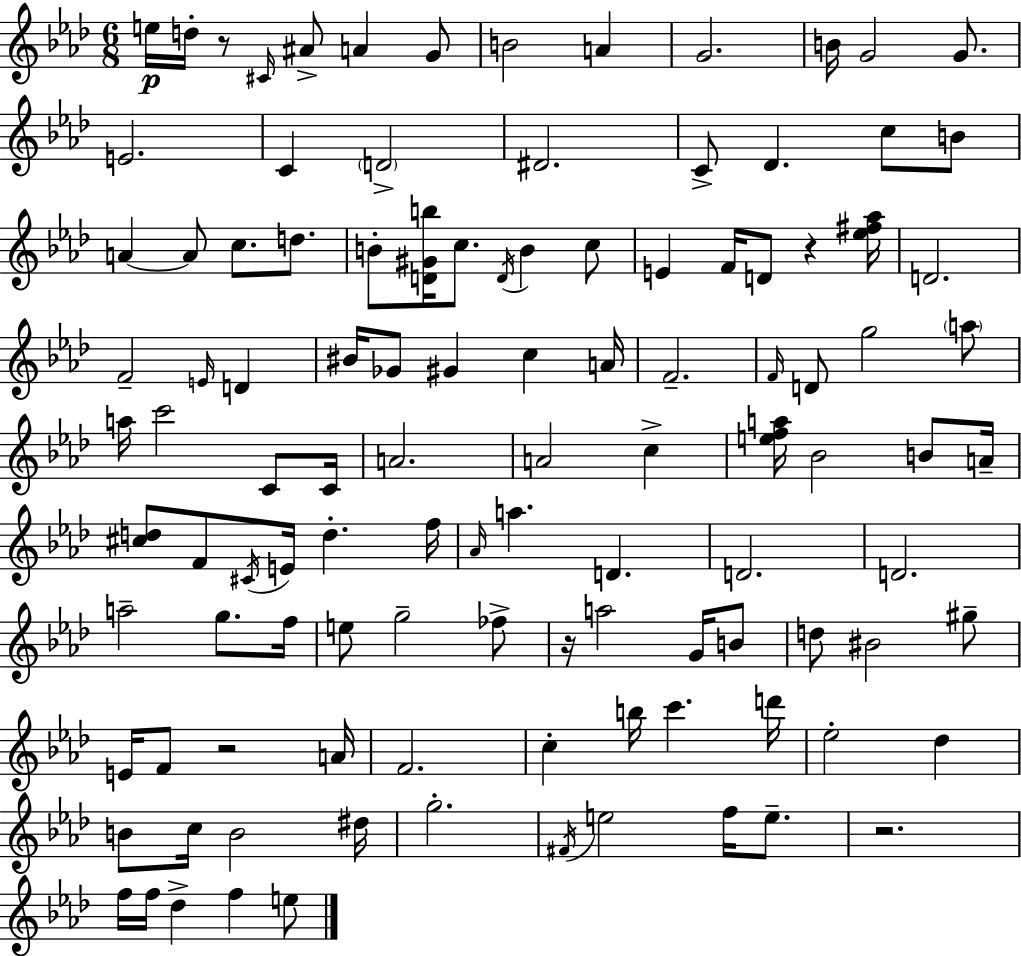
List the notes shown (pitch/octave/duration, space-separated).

E5/s D5/s R/e {C#4/s} A#4/e A4/q G4/e B4/h A4/q G4/h. B4/s G4/h G4/e. E4/h. C4/q D4/h D#4/h. C4/e Db4/q. C5/e B4/e A4/q A4/e C5/e. D5/e. B4/e [D4,G#4,B5]/s C5/e. {D4/s} B4/q C5/e E4/q F4/s D4/e R/q [Eb5,F#5,Ab5]/s D4/h. F4/h {E4/s} D4/q B#4/s Gb4/e G#4/q C5/q A4/s F4/h. {F4/s} D4/e G5/h A5/e A5/s C6/h C4/e C4/s A4/h. A4/h C5/q [E5,F5,A5]/s Bb4/h B4/e A4/s [C#5,D5]/e F4/e {C#4/s} E4/s D5/q. F5/s {Ab4/s} A5/q. D4/q. D4/h. D4/h. A5/h G5/e. F5/s E5/e G5/h Fb5/e R/s A5/h G4/s B4/e D5/e B#4/h G#5/e E4/s F4/e R/h A4/s F4/h. C5/q B5/s C6/q. D6/s Eb5/h Db5/q B4/e C5/s B4/h D#5/s G5/h. {F#4/s} E5/h F5/s E5/e. R/h. F5/s F5/s Db5/q F5/q E5/e